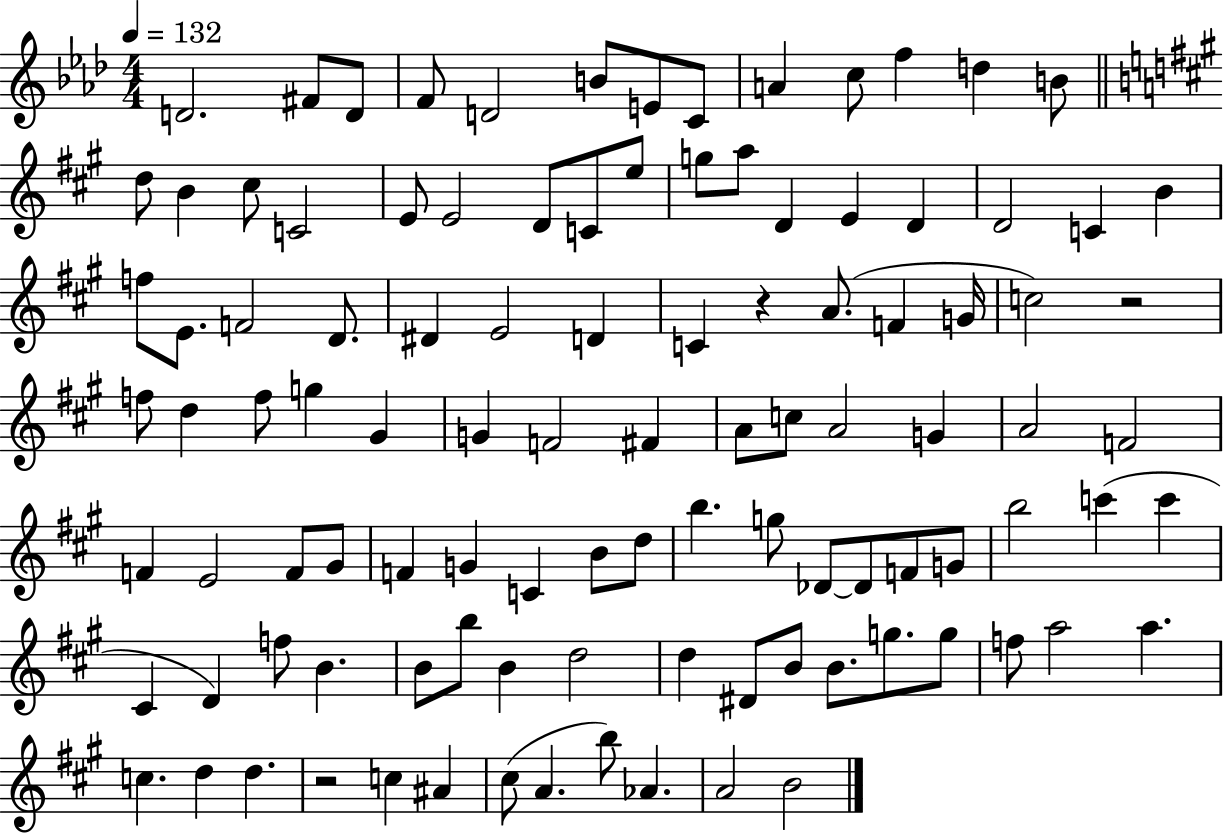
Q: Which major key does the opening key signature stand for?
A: Ab major